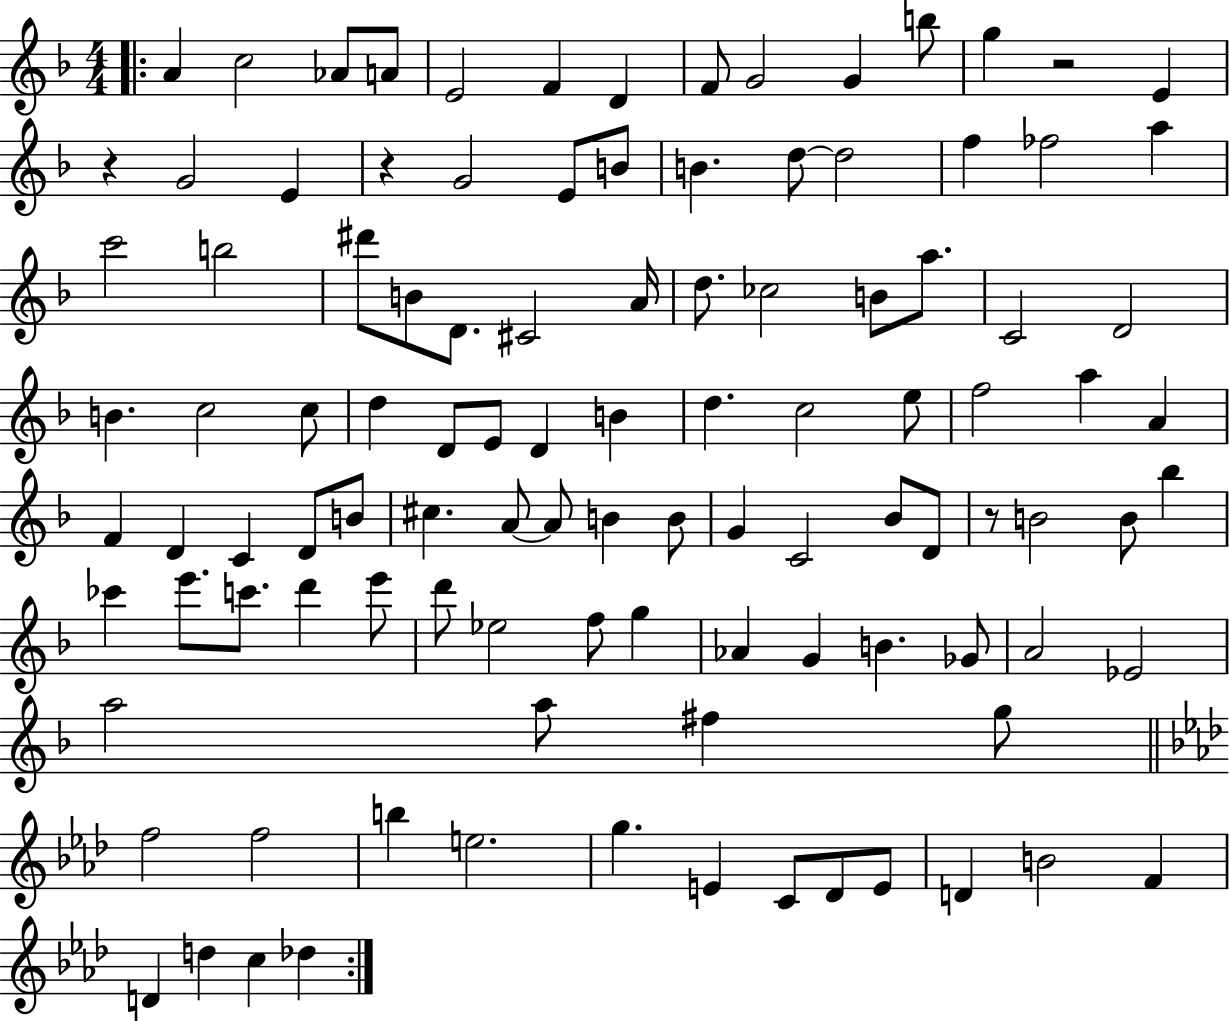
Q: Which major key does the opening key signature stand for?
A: F major